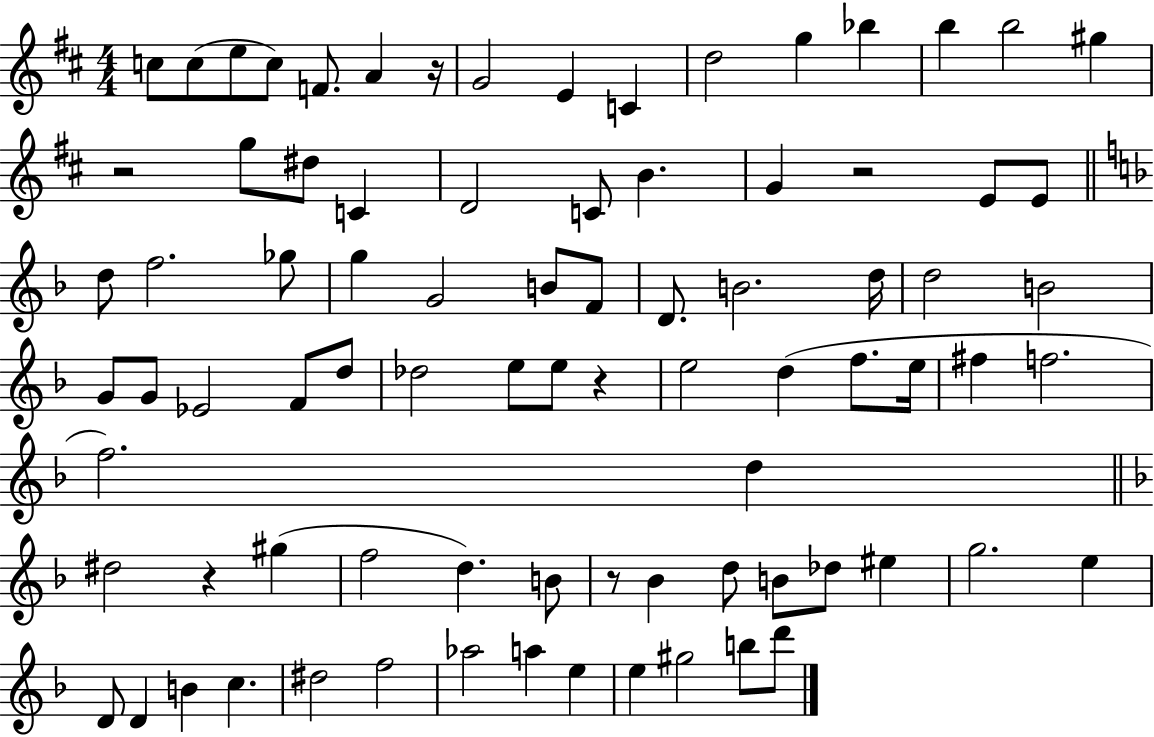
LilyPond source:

{
  \clef treble
  \numericTimeSignature
  \time 4/4
  \key d \major
  c''8 c''8( e''8 c''8) f'8. a'4 r16 | g'2 e'4 c'4 | d''2 g''4 bes''4 | b''4 b''2 gis''4 | \break r2 g''8 dis''8 c'4 | d'2 c'8 b'4. | g'4 r2 e'8 e'8 | \bar "||" \break \key f \major d''8 f''2. ges''8 | g''4 g'2 b'8 f'8 | d'8. b'2. d''16 | d''2 b'2 | \break g'8 g'8 ees'2 f'8 d''8 | des''2 e''8 e''8 r4 | e''2 d''4( f''8. e''16 | fis''4 f''2. | \break f''2.) d''4 | \bar "||" \break \key f \major dis''2 r4 gis''4( | f''2 d''4.) b'8 | r8 bes'4 d''8 b'8 des''8 eis''4 | g''2. e''4 | \break d'8 d'4 b'4 c''4. | dis''2 f''2 | aes''2 a''4 e''4 | e''4 gis''2 b''8 d'''8 | \break \bar "|."
}